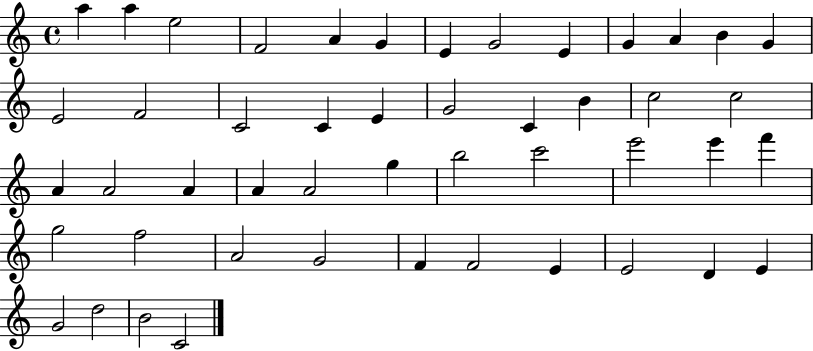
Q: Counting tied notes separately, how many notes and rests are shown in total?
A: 48